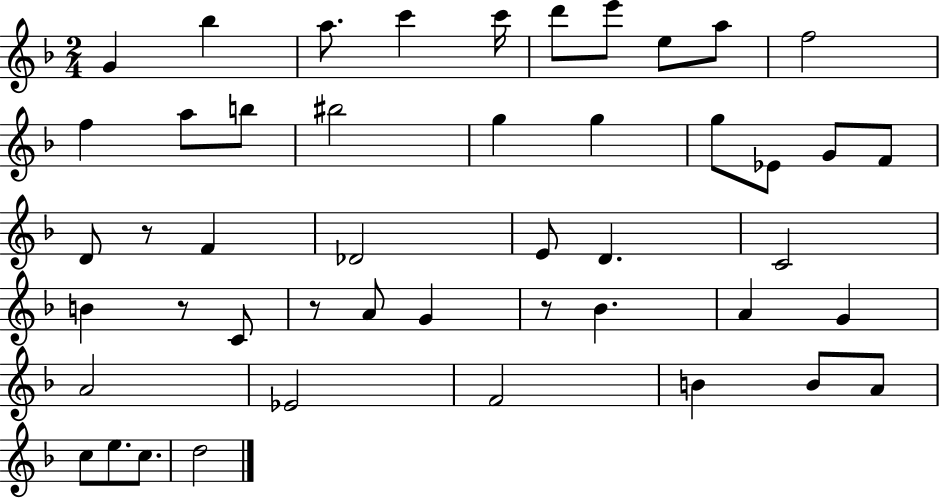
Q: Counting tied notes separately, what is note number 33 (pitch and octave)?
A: G4